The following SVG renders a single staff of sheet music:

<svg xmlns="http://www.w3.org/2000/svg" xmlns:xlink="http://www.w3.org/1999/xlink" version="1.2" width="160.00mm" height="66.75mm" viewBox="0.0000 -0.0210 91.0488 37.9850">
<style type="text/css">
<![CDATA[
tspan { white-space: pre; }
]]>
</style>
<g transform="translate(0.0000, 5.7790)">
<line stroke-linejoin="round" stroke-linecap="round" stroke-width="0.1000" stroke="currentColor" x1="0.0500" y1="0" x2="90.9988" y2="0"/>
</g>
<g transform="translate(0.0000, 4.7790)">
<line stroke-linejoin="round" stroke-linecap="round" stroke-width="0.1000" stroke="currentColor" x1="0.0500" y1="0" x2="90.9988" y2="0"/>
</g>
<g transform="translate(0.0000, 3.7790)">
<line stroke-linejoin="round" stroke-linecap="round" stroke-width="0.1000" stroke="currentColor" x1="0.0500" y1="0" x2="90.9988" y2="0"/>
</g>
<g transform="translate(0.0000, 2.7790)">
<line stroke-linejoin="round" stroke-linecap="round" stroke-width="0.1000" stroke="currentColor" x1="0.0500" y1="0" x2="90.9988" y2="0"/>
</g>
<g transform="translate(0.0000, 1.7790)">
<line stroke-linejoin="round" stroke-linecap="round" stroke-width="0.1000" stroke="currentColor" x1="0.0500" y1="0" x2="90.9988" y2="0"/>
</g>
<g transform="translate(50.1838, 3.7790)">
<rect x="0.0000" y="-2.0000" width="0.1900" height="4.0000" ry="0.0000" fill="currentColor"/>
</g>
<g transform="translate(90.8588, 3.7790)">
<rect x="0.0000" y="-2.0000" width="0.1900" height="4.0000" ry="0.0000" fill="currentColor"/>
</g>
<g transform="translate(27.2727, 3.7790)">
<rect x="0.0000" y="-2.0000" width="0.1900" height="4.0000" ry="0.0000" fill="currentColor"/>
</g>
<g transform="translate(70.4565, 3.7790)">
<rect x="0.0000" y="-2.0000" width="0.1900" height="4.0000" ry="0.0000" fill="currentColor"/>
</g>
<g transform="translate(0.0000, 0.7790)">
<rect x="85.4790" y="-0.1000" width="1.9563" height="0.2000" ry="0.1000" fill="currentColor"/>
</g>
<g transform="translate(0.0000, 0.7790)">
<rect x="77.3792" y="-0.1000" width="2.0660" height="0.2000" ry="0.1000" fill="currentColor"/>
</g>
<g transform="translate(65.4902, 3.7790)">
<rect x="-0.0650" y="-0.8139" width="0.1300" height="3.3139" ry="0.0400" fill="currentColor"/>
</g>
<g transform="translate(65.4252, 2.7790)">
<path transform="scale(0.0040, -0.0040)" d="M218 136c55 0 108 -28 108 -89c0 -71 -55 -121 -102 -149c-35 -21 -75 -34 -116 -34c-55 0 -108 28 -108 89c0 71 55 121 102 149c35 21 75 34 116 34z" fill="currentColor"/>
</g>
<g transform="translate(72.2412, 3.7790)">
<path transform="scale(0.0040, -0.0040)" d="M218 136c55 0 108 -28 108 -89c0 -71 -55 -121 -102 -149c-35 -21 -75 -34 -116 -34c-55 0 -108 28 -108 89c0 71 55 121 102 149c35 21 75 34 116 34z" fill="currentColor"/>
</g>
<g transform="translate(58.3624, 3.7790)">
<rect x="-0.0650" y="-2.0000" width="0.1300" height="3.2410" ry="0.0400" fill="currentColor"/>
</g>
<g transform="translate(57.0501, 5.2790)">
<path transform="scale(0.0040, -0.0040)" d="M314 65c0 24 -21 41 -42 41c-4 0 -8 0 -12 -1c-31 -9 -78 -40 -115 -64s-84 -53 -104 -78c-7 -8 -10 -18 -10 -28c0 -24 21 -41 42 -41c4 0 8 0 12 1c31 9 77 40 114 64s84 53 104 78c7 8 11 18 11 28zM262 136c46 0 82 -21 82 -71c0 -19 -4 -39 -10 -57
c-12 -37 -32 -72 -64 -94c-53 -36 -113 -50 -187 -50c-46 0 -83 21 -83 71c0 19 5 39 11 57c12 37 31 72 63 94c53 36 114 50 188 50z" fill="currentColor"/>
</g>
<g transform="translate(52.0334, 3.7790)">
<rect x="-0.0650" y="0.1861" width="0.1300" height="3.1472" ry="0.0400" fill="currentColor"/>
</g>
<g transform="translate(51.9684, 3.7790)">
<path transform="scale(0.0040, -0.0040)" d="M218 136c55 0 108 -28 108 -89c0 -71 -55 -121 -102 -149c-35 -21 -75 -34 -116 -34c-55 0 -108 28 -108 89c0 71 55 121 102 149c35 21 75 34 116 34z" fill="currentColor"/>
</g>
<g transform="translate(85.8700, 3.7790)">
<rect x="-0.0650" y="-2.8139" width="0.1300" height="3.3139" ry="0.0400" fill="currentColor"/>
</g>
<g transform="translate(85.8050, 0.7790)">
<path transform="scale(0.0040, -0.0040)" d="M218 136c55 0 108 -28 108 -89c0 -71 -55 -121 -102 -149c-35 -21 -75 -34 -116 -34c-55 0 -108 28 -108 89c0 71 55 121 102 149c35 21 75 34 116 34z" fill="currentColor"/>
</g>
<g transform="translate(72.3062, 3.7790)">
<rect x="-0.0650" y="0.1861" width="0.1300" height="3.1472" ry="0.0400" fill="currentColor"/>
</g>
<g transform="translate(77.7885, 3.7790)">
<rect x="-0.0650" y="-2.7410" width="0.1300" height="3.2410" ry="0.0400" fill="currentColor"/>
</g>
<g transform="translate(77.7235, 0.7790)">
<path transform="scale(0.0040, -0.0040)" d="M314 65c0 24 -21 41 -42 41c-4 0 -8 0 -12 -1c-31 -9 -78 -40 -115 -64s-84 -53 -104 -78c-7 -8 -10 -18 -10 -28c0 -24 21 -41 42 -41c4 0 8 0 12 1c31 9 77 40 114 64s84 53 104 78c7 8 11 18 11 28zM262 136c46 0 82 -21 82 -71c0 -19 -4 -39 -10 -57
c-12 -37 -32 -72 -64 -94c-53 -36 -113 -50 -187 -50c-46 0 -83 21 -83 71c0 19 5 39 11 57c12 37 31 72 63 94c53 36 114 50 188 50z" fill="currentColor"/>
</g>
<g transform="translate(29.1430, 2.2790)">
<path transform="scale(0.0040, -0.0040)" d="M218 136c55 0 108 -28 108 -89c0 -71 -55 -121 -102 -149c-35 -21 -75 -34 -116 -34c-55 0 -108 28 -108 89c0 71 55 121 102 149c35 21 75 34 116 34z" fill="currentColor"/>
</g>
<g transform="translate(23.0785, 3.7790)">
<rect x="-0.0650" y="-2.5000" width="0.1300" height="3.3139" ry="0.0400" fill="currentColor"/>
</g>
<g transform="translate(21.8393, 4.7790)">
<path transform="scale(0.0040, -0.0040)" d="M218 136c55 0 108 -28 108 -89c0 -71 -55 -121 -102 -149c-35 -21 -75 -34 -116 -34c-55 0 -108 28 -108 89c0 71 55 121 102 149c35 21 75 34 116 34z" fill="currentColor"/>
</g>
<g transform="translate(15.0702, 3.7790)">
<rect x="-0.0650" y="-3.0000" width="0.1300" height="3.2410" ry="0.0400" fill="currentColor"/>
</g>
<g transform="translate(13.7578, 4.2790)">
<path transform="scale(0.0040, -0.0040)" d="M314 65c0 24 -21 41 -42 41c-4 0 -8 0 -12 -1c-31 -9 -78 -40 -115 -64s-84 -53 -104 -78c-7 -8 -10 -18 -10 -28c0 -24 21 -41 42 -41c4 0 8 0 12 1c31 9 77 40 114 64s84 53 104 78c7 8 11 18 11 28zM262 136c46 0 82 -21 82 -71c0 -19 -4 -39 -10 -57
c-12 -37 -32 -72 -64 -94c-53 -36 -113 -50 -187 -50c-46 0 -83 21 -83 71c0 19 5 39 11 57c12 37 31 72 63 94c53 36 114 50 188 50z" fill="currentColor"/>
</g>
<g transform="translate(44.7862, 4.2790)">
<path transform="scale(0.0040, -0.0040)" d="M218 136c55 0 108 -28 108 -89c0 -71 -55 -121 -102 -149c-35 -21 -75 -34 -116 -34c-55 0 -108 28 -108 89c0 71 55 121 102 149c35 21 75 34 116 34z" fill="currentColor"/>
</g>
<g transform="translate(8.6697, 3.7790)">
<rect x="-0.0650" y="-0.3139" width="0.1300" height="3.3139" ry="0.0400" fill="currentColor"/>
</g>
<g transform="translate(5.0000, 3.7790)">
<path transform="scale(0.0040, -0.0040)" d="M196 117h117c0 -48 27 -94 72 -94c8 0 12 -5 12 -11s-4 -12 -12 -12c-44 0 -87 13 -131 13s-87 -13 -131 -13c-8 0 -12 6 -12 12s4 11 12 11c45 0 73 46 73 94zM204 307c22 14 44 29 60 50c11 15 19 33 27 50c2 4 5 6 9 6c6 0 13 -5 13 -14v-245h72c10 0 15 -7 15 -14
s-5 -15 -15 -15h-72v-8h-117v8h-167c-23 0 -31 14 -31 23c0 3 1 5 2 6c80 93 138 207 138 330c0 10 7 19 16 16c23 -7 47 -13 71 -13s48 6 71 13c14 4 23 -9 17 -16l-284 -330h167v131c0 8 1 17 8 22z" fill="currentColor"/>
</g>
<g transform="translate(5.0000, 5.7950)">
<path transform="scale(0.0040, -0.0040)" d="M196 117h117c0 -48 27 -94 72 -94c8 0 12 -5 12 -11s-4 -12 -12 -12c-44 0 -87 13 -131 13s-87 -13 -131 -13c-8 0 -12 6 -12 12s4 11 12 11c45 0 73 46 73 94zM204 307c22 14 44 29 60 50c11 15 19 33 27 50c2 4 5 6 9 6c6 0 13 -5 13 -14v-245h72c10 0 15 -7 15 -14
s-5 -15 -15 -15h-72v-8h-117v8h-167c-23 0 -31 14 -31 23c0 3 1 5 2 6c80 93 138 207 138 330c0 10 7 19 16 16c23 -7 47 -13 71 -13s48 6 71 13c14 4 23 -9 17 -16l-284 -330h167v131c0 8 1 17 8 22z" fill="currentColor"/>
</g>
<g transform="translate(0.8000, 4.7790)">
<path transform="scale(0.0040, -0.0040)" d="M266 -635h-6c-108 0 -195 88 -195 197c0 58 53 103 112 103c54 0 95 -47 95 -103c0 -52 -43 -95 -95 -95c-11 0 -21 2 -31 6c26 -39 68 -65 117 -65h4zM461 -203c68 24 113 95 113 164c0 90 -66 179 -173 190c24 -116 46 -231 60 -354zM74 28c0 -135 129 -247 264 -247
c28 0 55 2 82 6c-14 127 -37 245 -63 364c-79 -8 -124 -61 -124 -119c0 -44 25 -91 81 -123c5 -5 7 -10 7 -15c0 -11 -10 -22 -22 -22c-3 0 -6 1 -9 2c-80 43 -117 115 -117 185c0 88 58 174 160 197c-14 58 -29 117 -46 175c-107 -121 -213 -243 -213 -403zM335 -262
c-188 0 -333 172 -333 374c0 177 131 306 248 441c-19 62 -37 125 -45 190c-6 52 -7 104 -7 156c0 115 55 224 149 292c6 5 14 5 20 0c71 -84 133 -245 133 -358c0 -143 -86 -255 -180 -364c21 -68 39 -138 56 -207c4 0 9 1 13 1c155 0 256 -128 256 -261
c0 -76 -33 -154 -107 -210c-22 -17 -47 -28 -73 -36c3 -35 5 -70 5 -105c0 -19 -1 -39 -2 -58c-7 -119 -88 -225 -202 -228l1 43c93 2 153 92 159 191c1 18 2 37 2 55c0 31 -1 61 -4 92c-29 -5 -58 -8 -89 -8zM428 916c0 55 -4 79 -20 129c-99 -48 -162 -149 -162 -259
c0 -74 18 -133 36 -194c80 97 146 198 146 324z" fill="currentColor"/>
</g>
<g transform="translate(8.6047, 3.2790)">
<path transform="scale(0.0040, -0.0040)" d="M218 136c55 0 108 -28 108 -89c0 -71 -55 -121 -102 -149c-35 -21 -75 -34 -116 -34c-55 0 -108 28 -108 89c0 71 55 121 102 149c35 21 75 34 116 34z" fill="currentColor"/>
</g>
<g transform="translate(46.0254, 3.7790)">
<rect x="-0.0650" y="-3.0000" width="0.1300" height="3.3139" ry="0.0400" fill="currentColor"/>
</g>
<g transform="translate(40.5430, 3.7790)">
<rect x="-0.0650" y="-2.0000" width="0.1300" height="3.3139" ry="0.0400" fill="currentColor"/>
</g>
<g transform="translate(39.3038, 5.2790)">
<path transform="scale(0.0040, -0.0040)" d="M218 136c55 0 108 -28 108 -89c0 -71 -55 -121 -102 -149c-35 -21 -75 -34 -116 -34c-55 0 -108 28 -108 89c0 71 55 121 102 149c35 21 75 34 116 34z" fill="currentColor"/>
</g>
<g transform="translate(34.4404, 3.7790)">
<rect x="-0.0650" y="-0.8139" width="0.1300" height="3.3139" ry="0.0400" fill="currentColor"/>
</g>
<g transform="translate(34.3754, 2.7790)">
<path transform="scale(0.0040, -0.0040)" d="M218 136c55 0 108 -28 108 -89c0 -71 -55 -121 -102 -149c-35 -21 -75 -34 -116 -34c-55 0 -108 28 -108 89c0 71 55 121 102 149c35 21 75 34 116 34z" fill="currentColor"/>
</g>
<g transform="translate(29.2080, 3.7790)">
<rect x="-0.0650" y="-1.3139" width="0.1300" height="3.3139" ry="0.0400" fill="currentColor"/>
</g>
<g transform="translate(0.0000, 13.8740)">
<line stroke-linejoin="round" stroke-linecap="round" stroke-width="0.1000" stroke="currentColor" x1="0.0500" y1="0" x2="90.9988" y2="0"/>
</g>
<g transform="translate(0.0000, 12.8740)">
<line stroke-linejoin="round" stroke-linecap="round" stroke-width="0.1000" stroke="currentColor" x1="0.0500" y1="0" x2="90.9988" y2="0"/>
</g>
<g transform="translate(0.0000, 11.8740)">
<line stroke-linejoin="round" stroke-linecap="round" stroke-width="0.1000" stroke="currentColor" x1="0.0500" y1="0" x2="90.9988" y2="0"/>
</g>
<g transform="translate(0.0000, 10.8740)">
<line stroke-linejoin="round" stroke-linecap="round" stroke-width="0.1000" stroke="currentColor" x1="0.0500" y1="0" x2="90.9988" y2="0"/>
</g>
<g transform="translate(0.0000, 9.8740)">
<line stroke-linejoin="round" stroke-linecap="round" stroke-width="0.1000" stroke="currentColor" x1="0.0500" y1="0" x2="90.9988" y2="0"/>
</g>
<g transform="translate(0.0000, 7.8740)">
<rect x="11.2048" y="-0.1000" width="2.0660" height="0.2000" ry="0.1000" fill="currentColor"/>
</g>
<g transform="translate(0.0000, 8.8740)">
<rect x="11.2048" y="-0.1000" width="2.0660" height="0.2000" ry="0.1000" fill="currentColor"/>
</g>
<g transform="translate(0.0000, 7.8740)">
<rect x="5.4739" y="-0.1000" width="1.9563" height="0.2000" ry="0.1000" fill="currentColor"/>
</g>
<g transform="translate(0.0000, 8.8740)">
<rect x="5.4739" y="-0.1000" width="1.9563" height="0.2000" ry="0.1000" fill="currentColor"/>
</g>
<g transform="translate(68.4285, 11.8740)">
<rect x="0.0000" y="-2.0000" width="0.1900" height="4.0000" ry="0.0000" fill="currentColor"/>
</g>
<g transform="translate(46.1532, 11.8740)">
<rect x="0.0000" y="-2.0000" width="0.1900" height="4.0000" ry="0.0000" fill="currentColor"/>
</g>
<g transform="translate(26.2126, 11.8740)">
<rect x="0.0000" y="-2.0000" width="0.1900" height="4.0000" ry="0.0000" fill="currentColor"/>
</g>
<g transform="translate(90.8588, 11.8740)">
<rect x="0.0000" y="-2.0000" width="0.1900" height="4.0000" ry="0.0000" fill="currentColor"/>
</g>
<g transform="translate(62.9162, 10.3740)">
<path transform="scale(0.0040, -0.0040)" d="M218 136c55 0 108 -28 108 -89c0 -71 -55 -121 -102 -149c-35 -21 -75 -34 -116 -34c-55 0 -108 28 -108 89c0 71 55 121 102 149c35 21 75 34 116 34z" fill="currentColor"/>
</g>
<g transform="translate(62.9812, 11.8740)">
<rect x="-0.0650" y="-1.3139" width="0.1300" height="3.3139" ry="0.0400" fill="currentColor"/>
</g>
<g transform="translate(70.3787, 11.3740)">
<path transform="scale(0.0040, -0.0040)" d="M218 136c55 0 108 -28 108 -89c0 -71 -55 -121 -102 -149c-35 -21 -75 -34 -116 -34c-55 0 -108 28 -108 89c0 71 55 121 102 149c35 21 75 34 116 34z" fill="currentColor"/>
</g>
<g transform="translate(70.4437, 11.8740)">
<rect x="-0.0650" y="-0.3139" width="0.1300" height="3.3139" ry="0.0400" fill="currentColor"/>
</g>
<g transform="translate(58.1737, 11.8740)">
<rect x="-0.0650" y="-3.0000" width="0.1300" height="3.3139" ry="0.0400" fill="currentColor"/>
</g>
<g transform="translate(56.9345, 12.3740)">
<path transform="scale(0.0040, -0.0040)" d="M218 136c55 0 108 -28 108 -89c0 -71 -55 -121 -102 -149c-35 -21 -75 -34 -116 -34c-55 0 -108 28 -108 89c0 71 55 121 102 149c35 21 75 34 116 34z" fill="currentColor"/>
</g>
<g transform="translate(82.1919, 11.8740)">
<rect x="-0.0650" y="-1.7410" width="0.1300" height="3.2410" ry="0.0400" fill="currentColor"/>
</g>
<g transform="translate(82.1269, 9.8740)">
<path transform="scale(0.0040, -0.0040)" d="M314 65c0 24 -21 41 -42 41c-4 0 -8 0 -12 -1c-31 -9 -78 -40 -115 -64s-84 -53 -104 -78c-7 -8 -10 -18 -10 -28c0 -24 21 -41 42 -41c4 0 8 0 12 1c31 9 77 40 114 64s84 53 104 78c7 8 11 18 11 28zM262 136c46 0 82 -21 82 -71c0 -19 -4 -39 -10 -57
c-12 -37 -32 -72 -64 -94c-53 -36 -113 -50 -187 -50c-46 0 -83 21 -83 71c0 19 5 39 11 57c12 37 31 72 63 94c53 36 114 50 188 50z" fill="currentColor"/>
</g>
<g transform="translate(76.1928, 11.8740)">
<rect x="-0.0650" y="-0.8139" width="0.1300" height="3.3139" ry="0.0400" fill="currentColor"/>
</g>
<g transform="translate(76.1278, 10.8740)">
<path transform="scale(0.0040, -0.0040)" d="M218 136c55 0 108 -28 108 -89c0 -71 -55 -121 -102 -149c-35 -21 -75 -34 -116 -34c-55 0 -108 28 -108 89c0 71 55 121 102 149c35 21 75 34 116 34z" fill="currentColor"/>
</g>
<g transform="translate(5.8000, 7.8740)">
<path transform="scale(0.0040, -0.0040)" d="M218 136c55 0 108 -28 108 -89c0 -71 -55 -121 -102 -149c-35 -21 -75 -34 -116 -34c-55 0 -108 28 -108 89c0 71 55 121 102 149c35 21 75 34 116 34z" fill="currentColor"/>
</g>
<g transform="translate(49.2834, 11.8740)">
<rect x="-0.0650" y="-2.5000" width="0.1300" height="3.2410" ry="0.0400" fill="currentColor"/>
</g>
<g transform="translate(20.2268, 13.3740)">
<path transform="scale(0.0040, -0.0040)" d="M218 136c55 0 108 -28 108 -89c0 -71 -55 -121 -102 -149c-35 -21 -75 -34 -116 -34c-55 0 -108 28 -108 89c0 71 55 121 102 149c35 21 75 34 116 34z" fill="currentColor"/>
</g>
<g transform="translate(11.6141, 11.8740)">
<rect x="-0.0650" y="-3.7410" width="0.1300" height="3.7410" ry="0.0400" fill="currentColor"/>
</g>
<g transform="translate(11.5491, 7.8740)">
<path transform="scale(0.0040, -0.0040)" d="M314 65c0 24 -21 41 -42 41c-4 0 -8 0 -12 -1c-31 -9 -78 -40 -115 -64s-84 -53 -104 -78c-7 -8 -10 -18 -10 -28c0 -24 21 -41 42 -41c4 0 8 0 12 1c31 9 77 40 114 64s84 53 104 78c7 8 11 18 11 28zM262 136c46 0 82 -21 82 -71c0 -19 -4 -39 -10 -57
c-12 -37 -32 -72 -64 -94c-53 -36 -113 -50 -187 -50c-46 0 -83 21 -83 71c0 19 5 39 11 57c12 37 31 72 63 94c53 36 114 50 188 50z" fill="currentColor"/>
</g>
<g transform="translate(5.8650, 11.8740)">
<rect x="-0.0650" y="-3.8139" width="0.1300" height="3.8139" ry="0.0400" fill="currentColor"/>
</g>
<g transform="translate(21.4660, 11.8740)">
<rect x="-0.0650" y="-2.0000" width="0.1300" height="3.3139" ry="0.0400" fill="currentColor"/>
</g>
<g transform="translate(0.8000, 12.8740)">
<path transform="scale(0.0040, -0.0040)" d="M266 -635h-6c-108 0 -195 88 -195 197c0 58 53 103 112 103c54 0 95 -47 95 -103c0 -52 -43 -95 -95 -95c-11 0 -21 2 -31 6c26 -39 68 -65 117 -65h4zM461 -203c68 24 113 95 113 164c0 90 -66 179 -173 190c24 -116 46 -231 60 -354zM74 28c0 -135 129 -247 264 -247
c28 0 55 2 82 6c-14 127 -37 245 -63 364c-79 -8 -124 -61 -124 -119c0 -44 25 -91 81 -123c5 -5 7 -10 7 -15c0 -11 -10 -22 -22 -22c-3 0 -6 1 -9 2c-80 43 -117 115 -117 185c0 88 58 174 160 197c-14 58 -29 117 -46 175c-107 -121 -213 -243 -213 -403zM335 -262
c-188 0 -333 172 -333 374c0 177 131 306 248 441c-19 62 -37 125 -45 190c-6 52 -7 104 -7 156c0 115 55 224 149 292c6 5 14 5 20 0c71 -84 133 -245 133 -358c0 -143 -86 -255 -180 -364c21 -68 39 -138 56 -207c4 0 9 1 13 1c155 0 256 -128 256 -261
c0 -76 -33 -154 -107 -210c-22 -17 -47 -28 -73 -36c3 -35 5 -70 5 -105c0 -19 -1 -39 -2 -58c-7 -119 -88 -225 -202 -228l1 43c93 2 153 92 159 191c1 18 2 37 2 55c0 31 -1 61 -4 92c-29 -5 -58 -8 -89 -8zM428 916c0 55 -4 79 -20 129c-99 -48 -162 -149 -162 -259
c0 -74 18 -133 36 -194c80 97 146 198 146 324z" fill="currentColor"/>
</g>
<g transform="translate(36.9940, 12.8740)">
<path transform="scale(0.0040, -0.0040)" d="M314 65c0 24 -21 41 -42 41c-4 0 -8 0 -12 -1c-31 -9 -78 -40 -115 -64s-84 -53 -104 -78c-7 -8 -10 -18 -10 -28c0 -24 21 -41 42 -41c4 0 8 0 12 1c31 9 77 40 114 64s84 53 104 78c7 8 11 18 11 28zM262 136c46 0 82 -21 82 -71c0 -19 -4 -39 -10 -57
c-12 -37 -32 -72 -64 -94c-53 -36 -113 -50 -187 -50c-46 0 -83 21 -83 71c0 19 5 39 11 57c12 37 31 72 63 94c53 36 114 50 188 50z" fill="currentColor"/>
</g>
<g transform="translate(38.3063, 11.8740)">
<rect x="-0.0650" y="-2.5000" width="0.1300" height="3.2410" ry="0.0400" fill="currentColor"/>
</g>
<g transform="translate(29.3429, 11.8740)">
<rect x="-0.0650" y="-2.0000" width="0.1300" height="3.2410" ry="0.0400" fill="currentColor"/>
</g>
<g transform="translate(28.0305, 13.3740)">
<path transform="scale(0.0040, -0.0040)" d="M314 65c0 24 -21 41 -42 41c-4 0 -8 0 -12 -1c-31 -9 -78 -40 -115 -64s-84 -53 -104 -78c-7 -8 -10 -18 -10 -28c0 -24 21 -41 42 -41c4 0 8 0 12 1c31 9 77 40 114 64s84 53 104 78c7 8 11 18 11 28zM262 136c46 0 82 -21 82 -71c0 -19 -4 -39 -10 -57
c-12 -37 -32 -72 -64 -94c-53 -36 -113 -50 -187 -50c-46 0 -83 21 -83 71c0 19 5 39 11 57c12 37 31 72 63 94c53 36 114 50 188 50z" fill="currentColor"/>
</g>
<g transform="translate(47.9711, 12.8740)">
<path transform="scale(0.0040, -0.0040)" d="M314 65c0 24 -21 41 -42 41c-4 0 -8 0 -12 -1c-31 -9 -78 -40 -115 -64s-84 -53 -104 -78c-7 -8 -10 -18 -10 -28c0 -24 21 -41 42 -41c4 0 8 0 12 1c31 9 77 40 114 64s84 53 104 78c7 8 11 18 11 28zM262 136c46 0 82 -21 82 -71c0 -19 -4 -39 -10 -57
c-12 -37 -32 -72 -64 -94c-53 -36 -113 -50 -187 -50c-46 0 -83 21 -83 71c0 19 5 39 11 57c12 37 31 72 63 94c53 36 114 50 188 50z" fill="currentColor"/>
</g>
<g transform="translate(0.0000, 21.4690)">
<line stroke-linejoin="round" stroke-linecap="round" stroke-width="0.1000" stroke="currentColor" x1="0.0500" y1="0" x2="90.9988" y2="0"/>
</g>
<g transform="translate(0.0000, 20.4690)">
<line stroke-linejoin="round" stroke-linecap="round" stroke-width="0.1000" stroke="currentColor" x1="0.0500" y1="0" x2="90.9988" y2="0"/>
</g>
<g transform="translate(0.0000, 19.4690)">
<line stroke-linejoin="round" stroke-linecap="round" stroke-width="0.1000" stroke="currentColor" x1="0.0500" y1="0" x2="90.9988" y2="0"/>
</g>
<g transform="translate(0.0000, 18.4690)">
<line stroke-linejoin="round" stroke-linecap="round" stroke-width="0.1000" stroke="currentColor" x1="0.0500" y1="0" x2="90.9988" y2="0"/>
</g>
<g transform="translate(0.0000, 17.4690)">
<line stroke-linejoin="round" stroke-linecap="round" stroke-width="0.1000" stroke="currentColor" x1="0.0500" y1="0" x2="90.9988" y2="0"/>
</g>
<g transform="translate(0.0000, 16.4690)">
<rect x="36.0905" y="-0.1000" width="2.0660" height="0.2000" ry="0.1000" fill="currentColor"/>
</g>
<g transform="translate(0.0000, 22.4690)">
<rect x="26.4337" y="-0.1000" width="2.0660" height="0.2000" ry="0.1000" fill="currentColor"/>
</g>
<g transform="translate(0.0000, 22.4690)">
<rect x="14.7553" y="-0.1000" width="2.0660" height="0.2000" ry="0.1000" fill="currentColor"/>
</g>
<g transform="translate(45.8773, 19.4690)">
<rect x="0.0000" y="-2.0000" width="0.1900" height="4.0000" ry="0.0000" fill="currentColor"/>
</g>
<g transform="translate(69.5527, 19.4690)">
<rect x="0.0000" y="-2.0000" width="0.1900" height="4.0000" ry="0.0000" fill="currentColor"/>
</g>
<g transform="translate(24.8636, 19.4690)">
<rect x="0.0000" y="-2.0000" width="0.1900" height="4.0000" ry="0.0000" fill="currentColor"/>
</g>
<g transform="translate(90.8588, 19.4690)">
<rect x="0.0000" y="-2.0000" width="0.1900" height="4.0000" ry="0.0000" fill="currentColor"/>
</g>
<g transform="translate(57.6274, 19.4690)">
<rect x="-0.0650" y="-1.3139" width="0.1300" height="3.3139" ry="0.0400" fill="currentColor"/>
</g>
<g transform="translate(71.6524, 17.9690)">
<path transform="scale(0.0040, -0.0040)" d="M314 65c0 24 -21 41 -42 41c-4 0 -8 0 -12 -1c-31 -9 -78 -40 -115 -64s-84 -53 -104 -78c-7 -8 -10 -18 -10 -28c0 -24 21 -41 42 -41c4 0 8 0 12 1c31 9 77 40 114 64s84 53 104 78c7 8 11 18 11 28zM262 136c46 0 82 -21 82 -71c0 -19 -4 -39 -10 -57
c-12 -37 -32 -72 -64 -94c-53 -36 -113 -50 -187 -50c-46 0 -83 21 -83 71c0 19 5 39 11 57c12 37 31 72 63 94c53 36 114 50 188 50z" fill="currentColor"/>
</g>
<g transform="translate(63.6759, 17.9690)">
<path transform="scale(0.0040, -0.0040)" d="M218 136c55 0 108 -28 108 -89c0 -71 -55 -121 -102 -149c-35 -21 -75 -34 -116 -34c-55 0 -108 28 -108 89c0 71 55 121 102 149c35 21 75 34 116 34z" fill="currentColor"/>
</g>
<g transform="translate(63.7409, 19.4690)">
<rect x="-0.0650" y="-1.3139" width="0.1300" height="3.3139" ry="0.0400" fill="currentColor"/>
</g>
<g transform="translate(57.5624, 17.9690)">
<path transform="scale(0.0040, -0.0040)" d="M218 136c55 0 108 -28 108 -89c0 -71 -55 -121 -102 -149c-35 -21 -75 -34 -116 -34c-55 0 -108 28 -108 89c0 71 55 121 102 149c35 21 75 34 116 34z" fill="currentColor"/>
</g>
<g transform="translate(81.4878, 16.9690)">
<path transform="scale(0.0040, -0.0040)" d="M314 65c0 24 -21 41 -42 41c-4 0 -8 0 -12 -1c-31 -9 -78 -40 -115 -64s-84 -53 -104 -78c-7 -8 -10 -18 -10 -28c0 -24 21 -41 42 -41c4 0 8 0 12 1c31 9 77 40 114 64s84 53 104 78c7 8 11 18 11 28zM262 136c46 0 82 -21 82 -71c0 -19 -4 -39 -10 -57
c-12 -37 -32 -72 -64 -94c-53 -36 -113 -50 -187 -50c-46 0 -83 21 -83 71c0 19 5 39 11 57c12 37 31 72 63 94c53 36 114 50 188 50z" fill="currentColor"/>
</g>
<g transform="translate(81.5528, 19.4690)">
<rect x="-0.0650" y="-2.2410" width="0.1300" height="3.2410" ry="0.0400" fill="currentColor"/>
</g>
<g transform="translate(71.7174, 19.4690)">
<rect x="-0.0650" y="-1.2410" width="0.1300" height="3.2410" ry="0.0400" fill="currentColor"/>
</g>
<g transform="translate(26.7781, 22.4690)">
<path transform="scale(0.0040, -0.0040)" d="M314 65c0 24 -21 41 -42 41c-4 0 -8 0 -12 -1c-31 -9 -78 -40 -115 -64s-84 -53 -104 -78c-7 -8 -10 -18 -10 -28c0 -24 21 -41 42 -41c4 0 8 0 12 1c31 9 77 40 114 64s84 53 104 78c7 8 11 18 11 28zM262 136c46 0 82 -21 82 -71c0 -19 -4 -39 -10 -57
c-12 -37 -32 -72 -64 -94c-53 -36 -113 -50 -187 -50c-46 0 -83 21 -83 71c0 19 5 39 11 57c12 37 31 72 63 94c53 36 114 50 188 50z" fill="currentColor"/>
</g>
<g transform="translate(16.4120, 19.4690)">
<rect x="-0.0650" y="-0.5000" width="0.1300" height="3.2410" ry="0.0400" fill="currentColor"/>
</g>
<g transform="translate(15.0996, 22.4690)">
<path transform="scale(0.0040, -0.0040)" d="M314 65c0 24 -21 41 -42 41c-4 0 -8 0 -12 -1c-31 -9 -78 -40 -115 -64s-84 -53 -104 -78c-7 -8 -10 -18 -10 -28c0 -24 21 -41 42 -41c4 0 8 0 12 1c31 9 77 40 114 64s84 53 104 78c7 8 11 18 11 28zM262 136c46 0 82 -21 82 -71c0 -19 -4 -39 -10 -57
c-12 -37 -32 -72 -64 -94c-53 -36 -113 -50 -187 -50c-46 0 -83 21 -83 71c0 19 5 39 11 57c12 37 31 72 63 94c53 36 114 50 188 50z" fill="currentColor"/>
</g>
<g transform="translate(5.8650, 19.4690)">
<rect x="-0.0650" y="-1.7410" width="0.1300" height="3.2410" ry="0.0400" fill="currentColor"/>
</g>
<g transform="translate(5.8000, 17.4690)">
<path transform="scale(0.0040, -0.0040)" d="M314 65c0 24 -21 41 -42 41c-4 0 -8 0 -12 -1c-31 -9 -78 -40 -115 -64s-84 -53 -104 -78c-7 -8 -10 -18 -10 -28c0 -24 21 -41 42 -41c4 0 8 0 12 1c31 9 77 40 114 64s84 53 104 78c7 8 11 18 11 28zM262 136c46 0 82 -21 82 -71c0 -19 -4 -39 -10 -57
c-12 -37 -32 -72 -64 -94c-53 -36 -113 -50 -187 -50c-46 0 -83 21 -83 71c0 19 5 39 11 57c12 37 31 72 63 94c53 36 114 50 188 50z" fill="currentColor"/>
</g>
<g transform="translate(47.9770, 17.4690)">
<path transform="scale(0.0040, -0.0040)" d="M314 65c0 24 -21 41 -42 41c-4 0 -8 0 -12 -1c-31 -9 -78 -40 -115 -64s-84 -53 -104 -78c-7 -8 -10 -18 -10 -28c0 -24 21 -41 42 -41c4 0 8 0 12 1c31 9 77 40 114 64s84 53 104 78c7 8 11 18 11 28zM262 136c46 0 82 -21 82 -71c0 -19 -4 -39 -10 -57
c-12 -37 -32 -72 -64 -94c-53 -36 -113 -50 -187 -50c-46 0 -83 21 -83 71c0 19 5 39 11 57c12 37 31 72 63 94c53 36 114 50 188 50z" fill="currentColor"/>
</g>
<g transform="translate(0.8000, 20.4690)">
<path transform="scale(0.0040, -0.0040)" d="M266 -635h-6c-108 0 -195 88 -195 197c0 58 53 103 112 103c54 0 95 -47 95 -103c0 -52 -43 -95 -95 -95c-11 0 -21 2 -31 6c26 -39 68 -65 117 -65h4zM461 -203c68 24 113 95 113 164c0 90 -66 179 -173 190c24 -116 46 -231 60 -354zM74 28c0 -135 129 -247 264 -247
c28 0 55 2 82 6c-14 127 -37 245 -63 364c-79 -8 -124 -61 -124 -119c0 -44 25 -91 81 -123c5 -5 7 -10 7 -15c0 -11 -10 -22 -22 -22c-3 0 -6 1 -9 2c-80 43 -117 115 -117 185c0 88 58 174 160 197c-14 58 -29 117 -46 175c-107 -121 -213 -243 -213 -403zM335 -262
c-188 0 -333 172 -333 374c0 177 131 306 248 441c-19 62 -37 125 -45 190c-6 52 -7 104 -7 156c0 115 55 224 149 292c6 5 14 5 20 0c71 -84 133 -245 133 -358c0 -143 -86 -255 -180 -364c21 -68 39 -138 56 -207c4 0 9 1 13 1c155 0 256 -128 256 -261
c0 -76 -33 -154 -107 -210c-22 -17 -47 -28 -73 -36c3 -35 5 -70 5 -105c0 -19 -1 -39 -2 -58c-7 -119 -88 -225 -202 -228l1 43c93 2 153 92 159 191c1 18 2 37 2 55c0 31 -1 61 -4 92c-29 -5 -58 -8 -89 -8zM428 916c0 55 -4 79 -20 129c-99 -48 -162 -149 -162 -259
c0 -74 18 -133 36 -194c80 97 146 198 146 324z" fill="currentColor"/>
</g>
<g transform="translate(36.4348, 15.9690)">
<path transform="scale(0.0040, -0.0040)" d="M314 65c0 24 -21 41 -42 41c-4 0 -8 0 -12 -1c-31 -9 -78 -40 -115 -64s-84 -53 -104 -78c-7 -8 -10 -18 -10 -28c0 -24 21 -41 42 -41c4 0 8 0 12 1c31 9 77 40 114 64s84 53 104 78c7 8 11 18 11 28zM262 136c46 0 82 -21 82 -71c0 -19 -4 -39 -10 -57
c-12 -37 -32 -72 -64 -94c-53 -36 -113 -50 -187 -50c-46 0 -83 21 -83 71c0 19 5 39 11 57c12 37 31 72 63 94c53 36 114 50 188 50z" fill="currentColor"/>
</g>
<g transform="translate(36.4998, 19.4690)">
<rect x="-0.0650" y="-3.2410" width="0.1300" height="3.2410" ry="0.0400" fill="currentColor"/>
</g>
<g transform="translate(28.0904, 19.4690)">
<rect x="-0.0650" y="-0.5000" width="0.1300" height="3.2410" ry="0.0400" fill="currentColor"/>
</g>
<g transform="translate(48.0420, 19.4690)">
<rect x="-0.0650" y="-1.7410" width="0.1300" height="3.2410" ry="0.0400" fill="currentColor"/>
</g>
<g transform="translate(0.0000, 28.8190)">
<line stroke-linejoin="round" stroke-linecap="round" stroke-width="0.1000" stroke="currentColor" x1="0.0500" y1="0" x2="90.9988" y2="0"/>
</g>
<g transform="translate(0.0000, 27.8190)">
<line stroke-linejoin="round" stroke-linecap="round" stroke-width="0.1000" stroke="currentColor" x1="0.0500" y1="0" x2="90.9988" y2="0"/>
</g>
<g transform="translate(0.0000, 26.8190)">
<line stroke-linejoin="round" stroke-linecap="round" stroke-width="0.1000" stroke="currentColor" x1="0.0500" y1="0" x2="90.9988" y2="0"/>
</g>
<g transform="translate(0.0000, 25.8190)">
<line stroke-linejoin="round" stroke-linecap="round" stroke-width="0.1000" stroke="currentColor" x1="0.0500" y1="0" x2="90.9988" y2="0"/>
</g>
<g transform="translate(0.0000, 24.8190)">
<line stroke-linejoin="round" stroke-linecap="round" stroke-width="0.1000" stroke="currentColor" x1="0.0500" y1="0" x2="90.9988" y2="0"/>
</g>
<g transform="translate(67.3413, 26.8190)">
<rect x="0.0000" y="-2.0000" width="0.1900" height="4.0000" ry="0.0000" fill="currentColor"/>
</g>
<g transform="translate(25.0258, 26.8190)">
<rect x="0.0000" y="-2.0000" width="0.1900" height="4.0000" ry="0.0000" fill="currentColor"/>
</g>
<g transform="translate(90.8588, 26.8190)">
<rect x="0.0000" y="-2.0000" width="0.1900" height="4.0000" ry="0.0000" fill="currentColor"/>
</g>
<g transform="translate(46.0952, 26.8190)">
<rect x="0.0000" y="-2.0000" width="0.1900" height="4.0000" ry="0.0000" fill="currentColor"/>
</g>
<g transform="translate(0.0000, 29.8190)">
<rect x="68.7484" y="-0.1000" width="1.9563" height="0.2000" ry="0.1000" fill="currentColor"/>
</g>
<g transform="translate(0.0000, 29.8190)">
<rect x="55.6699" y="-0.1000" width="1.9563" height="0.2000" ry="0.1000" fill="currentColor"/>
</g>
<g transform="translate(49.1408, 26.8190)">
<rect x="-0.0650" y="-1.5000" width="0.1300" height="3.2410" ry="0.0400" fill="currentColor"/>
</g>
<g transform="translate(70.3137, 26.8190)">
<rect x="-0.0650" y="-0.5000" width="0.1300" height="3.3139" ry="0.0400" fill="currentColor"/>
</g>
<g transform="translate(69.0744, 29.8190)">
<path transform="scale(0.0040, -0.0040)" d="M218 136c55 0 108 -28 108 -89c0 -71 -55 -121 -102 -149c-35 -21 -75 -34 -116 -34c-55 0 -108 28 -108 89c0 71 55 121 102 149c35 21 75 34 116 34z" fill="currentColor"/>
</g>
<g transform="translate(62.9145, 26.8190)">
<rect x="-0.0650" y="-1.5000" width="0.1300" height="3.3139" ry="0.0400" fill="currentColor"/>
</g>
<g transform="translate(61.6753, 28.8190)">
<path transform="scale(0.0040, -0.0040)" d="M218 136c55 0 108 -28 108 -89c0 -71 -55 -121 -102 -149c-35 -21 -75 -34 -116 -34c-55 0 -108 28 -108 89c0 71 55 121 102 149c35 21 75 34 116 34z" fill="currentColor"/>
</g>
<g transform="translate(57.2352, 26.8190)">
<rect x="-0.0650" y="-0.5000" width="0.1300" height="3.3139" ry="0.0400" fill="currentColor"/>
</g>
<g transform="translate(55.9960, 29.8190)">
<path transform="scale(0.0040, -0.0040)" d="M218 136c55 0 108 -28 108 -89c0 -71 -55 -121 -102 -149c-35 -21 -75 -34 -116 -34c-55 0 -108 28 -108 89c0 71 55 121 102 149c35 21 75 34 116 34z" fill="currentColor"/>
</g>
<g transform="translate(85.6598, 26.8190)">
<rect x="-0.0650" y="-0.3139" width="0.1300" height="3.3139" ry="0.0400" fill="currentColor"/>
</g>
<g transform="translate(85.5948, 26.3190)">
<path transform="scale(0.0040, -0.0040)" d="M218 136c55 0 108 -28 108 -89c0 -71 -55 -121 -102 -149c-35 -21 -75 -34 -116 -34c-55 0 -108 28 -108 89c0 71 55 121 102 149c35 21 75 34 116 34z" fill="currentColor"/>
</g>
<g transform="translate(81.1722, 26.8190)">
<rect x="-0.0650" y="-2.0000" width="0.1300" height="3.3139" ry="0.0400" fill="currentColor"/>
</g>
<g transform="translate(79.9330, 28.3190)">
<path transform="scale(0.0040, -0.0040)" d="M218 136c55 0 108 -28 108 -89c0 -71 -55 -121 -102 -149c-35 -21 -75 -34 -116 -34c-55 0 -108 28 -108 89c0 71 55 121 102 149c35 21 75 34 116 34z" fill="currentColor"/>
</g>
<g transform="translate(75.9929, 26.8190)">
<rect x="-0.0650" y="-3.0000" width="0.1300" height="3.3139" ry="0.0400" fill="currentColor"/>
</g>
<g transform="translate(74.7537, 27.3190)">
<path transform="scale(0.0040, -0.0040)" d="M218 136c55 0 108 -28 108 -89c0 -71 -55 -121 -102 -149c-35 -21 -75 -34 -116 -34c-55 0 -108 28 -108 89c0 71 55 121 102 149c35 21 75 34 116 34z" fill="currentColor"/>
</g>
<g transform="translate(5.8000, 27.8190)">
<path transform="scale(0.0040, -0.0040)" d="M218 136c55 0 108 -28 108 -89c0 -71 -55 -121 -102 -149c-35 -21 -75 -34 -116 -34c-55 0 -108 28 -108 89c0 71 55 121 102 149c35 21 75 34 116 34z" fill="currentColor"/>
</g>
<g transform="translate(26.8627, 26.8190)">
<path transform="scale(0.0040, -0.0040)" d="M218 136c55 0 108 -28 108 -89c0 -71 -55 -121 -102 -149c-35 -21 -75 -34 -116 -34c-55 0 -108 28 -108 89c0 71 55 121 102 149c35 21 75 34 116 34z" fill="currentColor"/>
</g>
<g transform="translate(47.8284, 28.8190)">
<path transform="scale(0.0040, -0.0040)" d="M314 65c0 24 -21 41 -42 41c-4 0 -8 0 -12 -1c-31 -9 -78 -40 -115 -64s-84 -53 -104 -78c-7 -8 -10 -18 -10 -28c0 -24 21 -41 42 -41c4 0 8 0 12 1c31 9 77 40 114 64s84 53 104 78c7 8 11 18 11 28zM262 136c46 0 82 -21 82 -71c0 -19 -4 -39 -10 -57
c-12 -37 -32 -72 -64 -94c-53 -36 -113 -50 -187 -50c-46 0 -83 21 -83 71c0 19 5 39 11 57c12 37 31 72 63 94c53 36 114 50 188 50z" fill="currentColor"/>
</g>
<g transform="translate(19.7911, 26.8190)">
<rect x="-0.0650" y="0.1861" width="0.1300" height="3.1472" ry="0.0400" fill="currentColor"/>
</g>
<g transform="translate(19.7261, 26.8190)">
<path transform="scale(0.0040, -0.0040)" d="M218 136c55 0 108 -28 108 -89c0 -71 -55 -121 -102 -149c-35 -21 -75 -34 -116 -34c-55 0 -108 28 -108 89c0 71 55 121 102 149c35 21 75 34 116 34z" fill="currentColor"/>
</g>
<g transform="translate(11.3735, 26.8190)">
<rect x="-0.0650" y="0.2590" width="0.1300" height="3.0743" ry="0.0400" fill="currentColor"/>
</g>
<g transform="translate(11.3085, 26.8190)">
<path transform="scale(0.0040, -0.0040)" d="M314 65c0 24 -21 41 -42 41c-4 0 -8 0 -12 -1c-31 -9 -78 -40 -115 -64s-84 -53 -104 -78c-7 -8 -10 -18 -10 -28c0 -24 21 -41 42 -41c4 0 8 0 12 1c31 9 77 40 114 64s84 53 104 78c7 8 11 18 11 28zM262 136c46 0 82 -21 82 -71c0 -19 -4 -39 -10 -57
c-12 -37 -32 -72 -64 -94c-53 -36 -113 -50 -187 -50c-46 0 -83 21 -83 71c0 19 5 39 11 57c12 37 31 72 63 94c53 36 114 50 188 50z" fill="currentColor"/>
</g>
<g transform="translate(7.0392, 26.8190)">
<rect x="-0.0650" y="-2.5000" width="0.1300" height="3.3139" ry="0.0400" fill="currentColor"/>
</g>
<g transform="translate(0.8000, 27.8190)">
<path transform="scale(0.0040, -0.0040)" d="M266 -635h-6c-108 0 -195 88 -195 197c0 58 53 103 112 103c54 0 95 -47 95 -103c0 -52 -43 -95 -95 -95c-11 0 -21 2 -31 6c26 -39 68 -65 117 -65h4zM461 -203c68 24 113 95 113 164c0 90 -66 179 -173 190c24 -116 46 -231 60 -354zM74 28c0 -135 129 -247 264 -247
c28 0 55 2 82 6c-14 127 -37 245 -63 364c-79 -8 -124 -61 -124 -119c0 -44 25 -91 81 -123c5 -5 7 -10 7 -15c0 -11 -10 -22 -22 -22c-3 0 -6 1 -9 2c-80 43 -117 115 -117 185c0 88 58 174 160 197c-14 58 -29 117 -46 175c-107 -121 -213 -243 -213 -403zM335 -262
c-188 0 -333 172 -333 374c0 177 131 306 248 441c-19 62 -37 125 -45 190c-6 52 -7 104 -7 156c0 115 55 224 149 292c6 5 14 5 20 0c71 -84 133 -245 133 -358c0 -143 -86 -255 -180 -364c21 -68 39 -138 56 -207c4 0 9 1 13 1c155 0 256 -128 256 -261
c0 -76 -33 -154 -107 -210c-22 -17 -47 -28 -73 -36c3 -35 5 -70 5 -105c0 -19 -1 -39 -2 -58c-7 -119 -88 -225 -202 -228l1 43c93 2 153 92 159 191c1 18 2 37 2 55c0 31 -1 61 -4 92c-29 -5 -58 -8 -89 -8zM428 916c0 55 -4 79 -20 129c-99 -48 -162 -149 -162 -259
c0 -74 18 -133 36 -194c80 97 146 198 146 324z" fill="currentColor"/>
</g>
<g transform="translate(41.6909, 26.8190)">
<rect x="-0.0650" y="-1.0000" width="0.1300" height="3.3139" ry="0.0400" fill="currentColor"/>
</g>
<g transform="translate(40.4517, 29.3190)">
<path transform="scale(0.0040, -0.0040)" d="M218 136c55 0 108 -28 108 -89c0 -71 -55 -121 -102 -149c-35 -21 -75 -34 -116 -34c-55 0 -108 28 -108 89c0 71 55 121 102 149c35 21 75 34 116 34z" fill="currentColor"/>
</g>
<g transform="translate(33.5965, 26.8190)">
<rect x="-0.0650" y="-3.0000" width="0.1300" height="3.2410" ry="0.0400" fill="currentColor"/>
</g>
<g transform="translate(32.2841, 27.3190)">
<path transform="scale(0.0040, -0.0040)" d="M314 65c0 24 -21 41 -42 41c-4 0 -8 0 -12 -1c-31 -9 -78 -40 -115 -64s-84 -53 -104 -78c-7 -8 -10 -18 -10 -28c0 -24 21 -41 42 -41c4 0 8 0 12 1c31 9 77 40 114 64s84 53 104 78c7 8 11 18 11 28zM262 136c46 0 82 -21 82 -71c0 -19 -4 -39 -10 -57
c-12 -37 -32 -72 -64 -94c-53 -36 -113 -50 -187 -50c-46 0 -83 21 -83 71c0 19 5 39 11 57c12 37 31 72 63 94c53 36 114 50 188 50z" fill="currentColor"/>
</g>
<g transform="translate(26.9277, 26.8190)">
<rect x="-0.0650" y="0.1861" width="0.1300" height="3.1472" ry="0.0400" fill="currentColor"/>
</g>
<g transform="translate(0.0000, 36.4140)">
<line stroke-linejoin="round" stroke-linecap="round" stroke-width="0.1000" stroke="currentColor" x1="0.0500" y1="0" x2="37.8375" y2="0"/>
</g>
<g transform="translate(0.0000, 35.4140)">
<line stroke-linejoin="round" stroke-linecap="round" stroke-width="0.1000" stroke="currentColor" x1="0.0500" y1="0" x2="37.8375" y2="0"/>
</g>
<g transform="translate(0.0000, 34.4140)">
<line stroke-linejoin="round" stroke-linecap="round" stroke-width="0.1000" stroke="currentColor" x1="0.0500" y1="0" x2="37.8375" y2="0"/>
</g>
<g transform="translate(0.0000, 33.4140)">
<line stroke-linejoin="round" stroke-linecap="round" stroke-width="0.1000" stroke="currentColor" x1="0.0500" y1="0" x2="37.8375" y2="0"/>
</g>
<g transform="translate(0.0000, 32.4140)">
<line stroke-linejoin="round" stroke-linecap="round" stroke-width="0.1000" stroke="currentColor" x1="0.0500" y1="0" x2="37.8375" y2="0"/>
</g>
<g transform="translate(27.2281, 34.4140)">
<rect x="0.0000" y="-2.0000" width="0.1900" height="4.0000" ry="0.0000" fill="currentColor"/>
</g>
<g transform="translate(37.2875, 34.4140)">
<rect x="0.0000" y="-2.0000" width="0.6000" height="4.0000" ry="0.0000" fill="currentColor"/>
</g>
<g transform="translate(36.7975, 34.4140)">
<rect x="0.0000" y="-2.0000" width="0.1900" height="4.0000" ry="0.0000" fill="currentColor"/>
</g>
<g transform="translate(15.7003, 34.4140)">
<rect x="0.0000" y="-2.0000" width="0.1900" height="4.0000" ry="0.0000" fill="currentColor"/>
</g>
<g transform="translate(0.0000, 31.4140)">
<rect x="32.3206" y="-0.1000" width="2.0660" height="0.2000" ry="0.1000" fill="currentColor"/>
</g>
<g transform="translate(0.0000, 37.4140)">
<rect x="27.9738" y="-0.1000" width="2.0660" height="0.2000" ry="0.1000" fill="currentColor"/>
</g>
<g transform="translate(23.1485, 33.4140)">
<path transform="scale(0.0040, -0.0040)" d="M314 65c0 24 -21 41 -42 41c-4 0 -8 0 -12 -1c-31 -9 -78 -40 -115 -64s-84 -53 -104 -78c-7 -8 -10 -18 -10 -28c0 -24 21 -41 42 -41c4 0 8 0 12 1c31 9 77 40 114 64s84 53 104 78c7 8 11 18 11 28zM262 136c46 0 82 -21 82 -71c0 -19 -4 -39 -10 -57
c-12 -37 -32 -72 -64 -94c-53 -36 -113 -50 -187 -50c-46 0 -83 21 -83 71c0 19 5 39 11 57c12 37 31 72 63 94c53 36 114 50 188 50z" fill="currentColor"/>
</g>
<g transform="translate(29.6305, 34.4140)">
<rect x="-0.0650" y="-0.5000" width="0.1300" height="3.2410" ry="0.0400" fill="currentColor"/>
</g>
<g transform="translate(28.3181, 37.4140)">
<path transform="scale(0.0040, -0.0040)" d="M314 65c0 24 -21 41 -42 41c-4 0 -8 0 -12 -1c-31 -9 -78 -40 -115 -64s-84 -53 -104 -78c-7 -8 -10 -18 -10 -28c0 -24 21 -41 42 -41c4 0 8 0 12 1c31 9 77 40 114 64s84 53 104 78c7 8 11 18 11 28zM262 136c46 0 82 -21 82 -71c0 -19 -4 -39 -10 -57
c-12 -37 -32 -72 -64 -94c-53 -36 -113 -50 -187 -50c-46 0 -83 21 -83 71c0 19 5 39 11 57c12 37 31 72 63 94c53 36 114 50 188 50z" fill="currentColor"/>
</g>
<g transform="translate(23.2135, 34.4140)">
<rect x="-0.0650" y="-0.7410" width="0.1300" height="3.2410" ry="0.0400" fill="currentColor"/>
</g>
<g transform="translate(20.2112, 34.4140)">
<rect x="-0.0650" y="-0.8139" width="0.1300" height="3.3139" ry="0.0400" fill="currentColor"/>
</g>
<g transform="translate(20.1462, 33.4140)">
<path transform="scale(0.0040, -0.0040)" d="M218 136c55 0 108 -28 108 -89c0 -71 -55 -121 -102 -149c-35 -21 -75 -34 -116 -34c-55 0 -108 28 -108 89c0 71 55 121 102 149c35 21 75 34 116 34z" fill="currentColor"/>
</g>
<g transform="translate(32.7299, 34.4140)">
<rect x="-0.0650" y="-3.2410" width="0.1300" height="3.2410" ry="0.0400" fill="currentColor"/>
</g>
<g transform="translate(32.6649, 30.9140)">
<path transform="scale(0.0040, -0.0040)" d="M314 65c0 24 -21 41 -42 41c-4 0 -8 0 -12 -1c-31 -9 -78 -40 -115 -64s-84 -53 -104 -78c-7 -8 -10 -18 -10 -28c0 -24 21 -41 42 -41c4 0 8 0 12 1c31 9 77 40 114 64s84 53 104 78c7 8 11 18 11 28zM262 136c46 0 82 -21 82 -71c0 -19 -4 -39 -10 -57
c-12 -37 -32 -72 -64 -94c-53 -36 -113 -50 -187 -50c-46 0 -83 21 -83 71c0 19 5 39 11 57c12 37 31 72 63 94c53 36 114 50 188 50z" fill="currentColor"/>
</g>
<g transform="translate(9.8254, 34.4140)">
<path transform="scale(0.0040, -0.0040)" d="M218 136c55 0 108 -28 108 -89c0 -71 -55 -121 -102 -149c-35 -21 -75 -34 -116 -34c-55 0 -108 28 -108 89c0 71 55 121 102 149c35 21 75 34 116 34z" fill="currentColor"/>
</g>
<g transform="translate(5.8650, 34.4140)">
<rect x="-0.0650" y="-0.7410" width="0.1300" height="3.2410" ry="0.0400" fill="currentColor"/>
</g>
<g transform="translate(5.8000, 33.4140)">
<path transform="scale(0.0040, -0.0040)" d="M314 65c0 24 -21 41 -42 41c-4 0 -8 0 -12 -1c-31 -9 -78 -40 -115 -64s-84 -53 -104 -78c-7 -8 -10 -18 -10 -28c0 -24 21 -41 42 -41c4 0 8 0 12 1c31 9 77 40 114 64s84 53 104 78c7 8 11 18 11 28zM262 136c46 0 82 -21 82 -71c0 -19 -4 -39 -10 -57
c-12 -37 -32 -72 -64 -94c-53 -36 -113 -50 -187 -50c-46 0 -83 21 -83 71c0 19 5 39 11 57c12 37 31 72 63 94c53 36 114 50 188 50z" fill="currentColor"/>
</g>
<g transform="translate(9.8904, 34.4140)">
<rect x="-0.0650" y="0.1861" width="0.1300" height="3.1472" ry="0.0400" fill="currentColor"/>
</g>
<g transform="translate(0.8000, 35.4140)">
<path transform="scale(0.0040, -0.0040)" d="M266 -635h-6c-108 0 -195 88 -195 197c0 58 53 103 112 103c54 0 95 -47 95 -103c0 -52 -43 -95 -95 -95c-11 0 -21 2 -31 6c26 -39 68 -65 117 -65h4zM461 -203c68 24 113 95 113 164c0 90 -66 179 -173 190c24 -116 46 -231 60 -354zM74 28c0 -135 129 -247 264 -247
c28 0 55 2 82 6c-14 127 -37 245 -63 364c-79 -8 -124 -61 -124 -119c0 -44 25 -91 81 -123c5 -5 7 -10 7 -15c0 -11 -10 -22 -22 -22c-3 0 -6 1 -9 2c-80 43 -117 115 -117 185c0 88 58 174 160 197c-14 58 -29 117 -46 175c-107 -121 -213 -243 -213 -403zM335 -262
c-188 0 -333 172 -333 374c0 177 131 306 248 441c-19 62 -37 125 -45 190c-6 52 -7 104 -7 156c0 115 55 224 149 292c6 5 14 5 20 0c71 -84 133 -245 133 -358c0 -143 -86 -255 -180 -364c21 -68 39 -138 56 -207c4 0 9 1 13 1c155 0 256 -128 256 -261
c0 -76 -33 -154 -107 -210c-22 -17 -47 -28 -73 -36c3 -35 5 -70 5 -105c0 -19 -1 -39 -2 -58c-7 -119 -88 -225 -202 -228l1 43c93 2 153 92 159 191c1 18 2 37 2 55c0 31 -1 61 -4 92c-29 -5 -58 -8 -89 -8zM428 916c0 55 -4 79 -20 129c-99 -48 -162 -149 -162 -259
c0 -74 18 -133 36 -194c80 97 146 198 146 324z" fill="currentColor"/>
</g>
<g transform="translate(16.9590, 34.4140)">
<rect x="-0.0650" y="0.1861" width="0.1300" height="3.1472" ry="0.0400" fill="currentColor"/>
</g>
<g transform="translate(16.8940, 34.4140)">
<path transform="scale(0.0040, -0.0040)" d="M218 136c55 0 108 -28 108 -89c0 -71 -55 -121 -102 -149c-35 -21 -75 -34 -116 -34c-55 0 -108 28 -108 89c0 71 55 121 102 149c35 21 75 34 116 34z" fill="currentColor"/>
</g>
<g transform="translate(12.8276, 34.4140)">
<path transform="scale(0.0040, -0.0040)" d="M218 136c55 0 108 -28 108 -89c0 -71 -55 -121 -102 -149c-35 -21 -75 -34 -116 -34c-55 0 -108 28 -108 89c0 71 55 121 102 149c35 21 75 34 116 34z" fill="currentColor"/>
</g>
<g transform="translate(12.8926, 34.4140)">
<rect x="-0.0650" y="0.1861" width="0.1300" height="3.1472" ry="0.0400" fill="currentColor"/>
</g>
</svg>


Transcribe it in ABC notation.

X:1
T:
M:4/4
L:1/8
K:C
c2 A4 G2 | e2 d2 F2 A2 | B2 F4 d2 | B2 a4 a2 |
c'2 c'4 F2 | F4 G4 | G4 A2 e2 | c2 d2 f4 |
f4 C4 | C4 b4 | f4 e2 e2 | e4 g4 |
G2 B4 B2 | B2 A4 D2 | E4 C2 E2 | C2 A2 F2 c2 |
d4 B2 B2 | B2 d2 d4 | C4 b4 |]